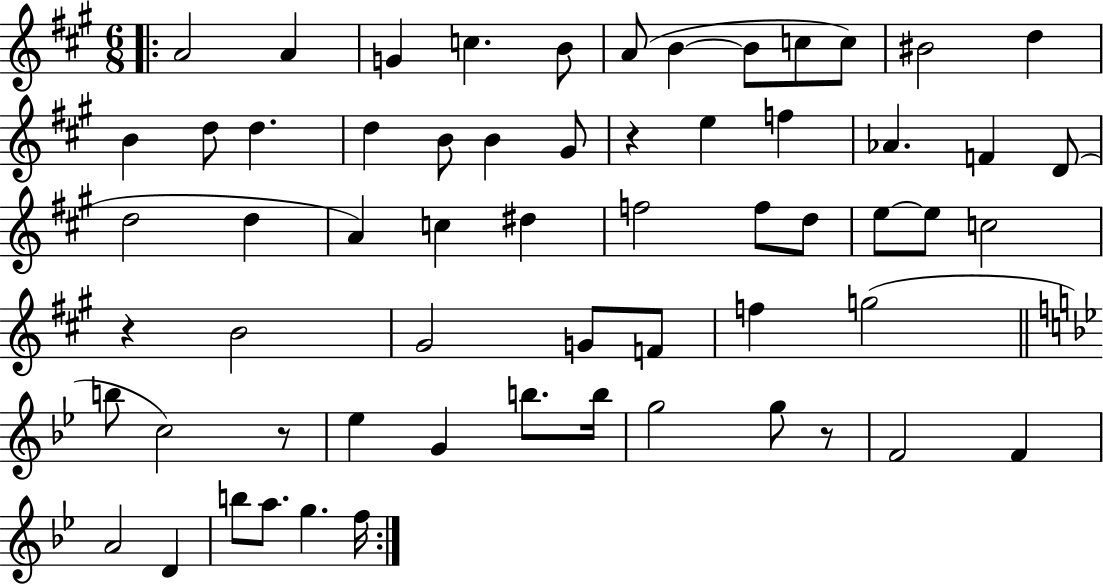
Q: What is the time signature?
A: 6/8